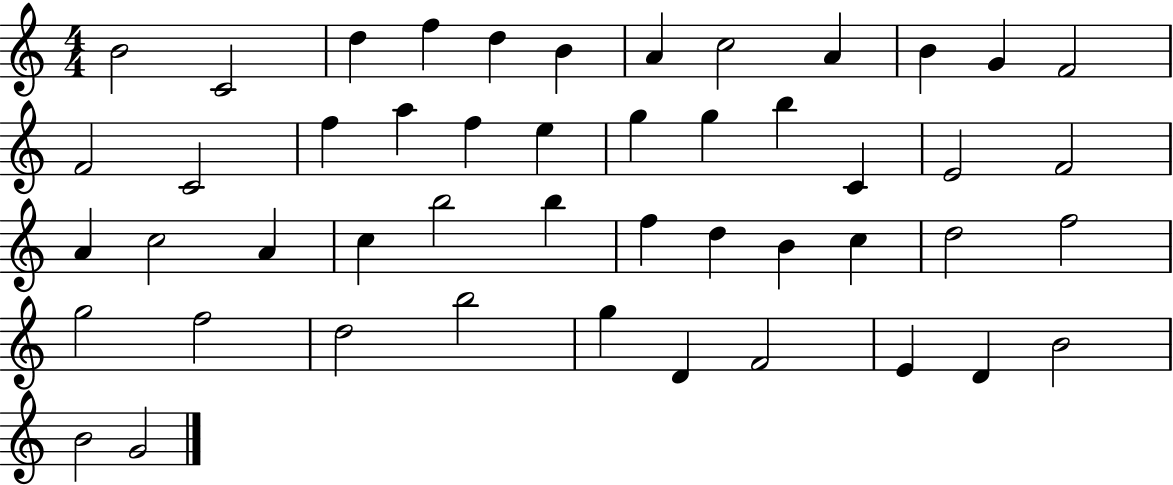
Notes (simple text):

B4/h C4/h D5/q F5/q D5/q B4/q A4/q C5/h A4/q B4/q G4/q F4/h F4/h C4/h F5/q A5/q F5/q E5/q G5/q G5/q B5/q C4/q E4/h F4/h A4/q C5/h A4/q C5/q B5/h B5/q F5/q D5/q B4/q C5/q D5/h F5/h G5/h F5/h D5/h B5/h G5/q D4/q F4/h E4/q D4/q B4/h B4/h G4/h